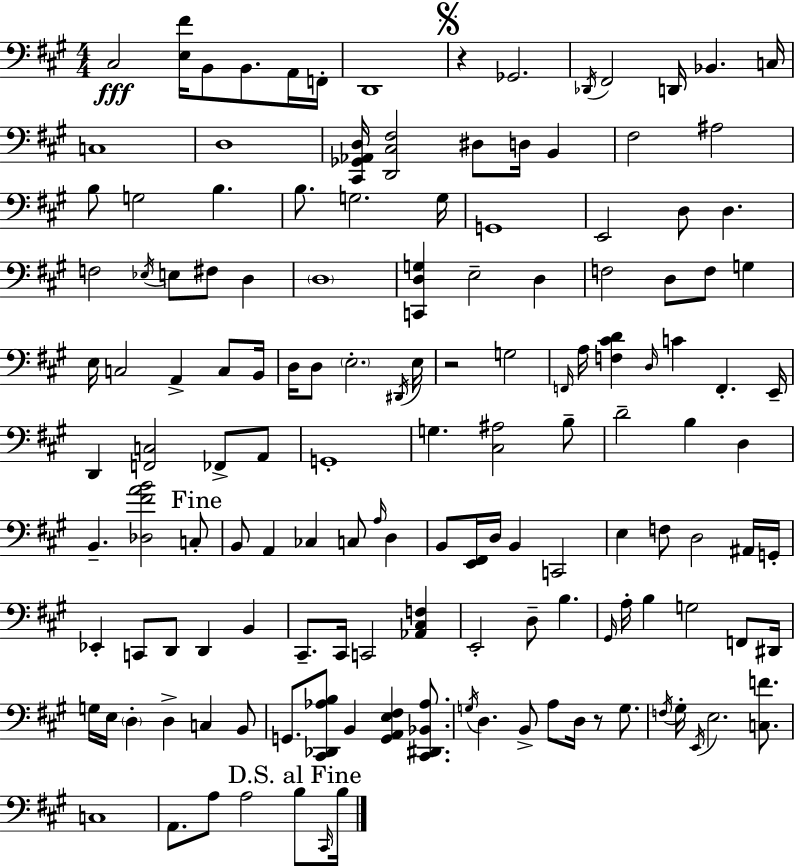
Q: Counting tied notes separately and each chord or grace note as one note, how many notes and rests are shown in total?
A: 143